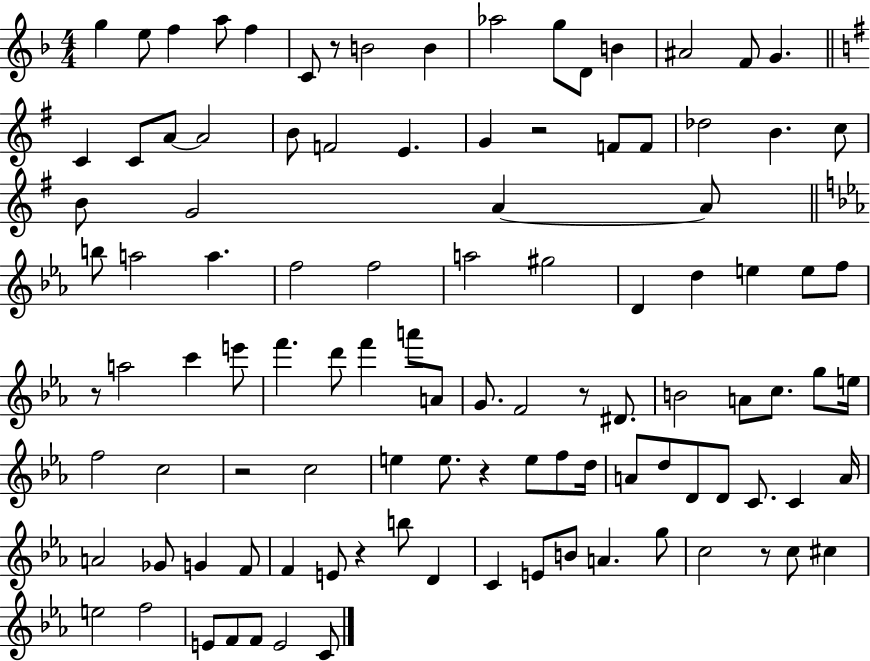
{
  \clef treble
  \numericTimeSignature
  \time 4/4
  \key f \major
  g''4 e''8 f''4 a''8 f''4 | c'8 r8 b'2 b'4 | aes''2 g''8 d'8 b'4 | ais'2 f'8 g'4. | \break \bar "||" \break \key g \major c'4 c'8 a'8~ a'2 | b'8 f'2 e'4. | g'4 r2 f'8 f'8 | des''2 b'4. c''8 | \break b'8 g'2 a'4~ a'8 | \bar "||" \break \key ees \major b''8 a''2 a''4. | f''2 f''2 | a''2 gis''2 | d'4 d''4 e''4 e''8 f''8 | \break r8 a''2 c'''4 e'''8 | f'''4. d'''8 f'''4 a'''8 a'8 | g'8. f'2 r8 dis'8. | b'2 a'8 c''8. g''8 e''16 | \break f''2 c''2 | r2 c''2 | e''4 e''8. r4 e''8 f''8 d''16 | a'8 d''8 d'8 d'8 c'8. c'4 a'16 | \break a'2 ges'8 g'4 f'8 | f'4 e'8 r4 b''8 d'4 | c'4 e'8 b'8 a'4. g''8 | c''2 r8 c''8 cis''4 | \break e''2 f''2 | e'8 f'8 f'8 e'2 c'8 | \bar "|."
}